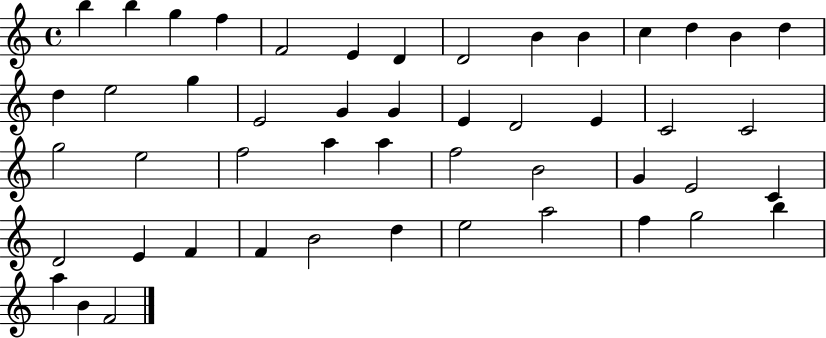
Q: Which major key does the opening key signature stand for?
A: C major